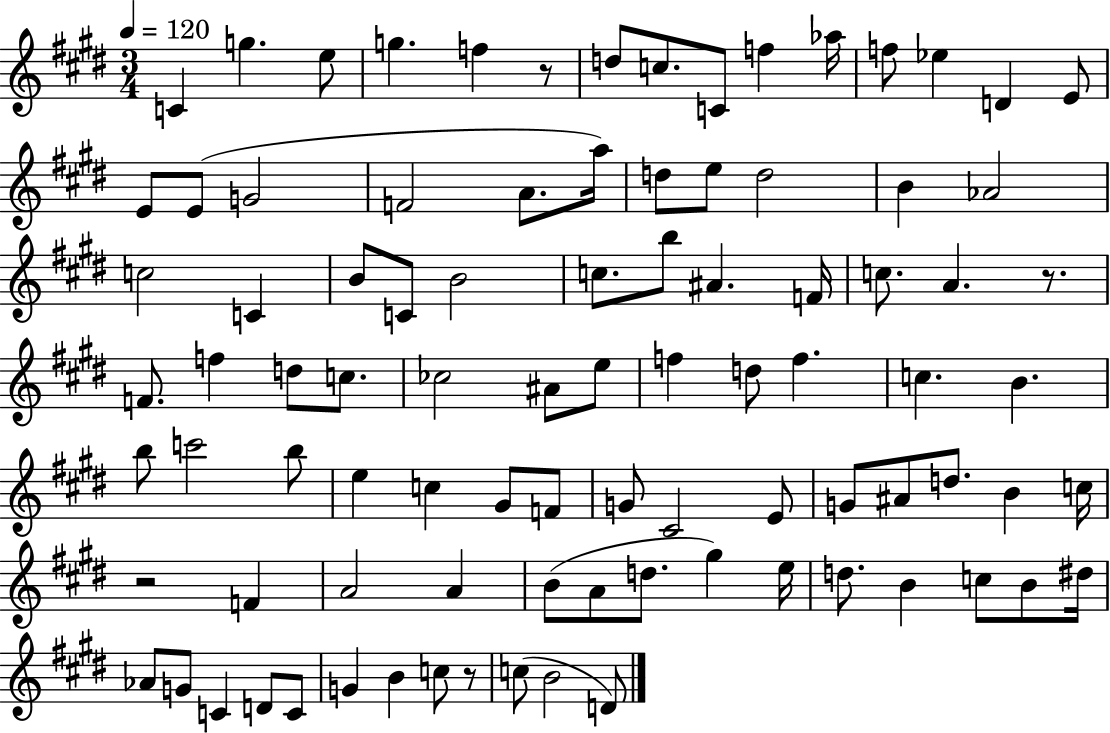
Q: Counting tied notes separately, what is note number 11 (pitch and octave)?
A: F5